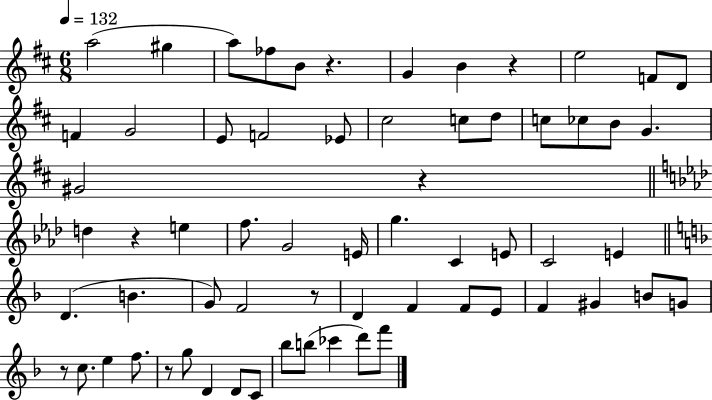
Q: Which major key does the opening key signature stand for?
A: D major